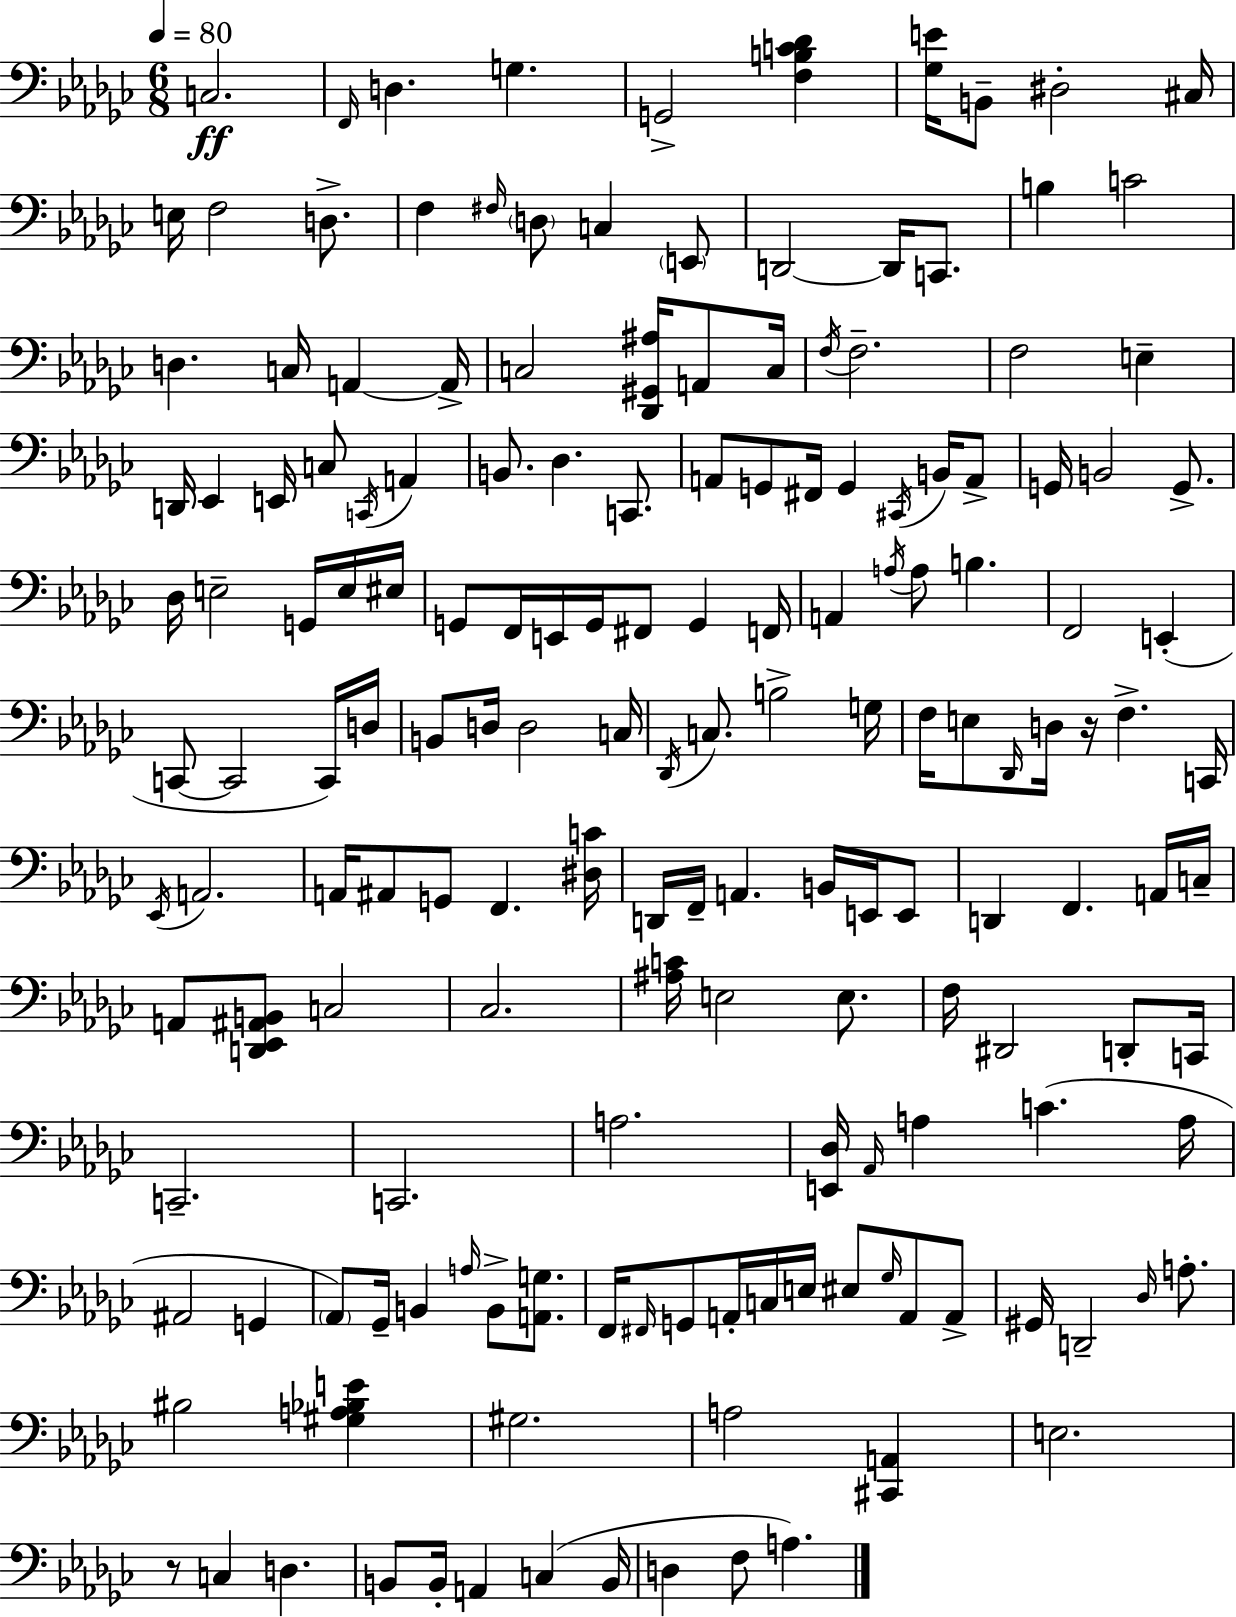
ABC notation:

X:1
T:
M:6/8
L:1/8
Q:1/4=80
K:Ebm clef=bass
!ff!=C,6 | {F,,/2} =D,3 =G,3 | !accent!=G,,4 [F,=B,=CD]2 | [G,=E]/2 !tenuto!=B,, .^D,4 ^C,/2 |
=E,/2 F,4 !accent!=D,3/2 | F,2 {^F,/2} =D, =C,2 =E,, | =D,,4- =D,,/2 =C,,3/2 | =B,2 =C4 |
=D,3 =C,/2 =A,,2- !accent!=A,,/2 | =C,4 [D,,^G,,^A,]/2 =A,, =C,/2 | {/F,/2} !tenuto!F,6 | F,4 !tenuto!=E,2 |
=D,,/2 E,,2 =E,,/2 =C, {/=C,,/2} =A,,2 | =B,,3/2 D,3 =C,,3/2 | =A,, =G,, ^F,,/2 =G,,2 {/^C,,/2} =B,,/2 !accent!=A,, | =G,,/2 =B,,4 !accent!=G,,3/2 |
D,/2 !tenuto!=E,4 =G,,/2 =E,/2 ^E,/2 | =G,, F,,/2 =E,,/2 =G,,/2 ^F,, =G,,2 =F,,/2 | =A,,2 {/=A,/2} =A, =B,3 | F,,4 (.=E,,2 |
=C,,- =C,,4 =C,,/2) =D,/2 | =B,, =D,/2 =D,4 =C,/2 | {/D,,/2} =C,3/2 !accent!=B,4 =G,/2 | F,/2 =E, {D,,/2} =D,/2 z/2 !accent!F,3 =C,,/2 |
{/E,,/2} =A,,6 | =A,,/2 ^A,, =G,, F,,3 [^D,=C]/2 | =D,,/2 !tenuto!F,,/2 =A,,3 =B,,/2 =E,,/2 =E,, | =D,,2 F,,3 =A,,/2 !tenuto!=C,/2 |
=A,, [=D,,E,,^A,,=B,,] =C,4 | C,6 | [^A,=C]/2 =E,4 =E,3/2 | F,/2 ^D,,4 .=D,, =C,,/2 |
!tenuto!=C,,6 | =C,,6 | =A,6 | [=E,,D,]/2 {A,,/2} =A,2 (=C3 =A,/2 |
^A,,4 =G,,2 | A,,) !tenuto!G,,/2 =B,,2 {=A,/2} !accent!=B,, [=A,,=G,]3/2 | F,,/2 {^F,,/2} =G,, .=A,,/2 =C,/2 =E,/2 ^E, {_G,/2} =A,, !accent!=A,, | ^G,,/2 !tenuto!=D,,4 {_D,/2} .=A,3/2 |
^B,4 [^G,=A,_B,=E]2 | ^G,6 | =A,4 [^C,,=A,,]2 | =E,6 |
z =C,2 =D,3 | =B,, .=B,,/2 =A,,2 (=C,2 =B,,/2 | =D,2 F, =A,3) |]